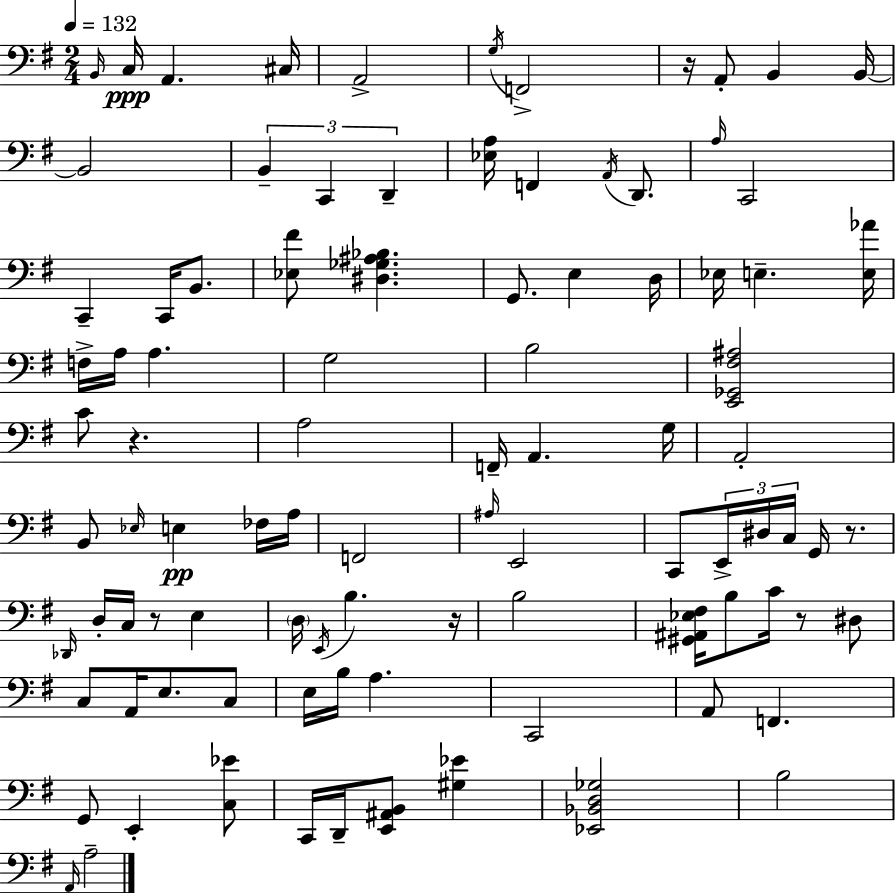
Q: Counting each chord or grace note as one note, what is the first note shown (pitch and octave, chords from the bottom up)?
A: B2